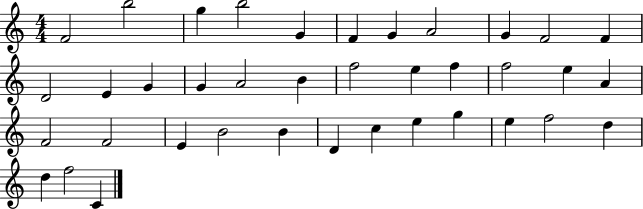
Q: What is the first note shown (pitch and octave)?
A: F4